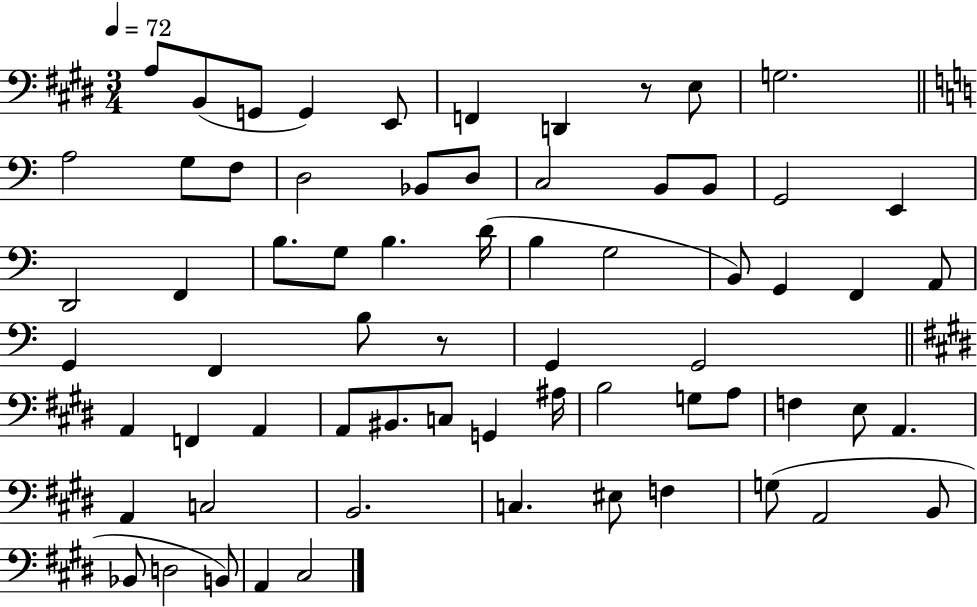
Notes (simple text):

A3/e B2/e G2/e G2/q E2/e F2/q D2/q R/e E3/e G3/h. A3/h G3/e F3/e D3/h Bb2/e D3/e C3/h B2/e B2/e G2/h E2/q D2/h F2/q B3/e. G3/e B3/q. D4/s B3/q G3/h B2/e G2/q F2/q A2/e G2/q F2/q B3/e R/e G2/q G2/h A2/q F2/q A2/q A2/e B#2/e. C3/e G2/q A#3/s B3/h G3/e A3/e F3/q E3/e A2/q. A2/q C3/h B2/h. C3/q. E#3/e F3/q G3/e A2/h B2/e Bb2/e D3/h B2/e A2/q C#3/h